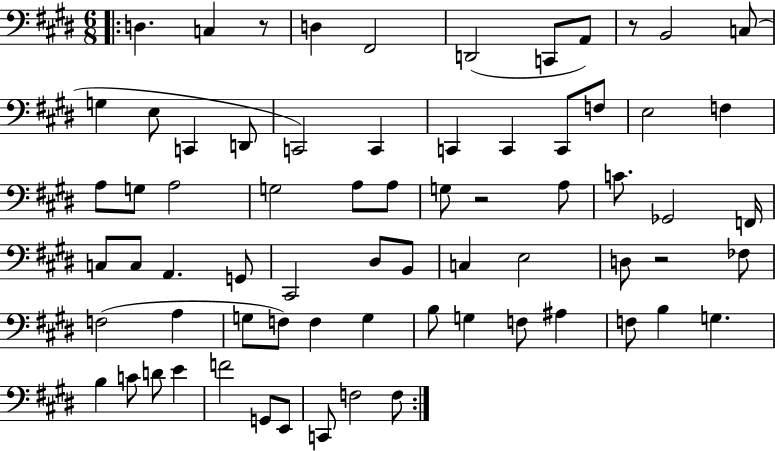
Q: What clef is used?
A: bass